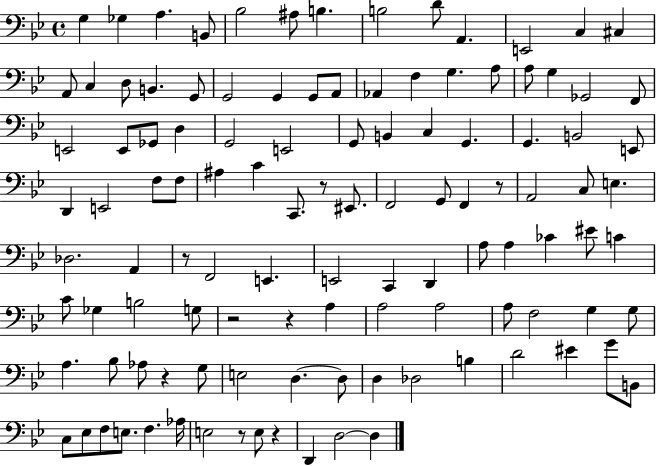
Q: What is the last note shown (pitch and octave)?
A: D3